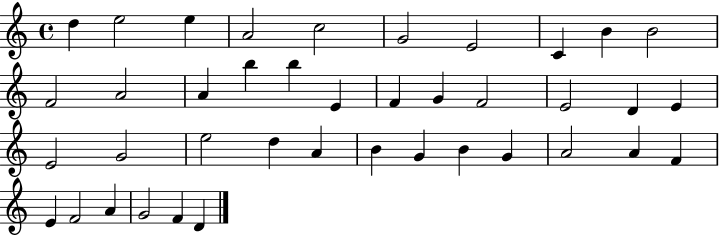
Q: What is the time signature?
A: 4/4